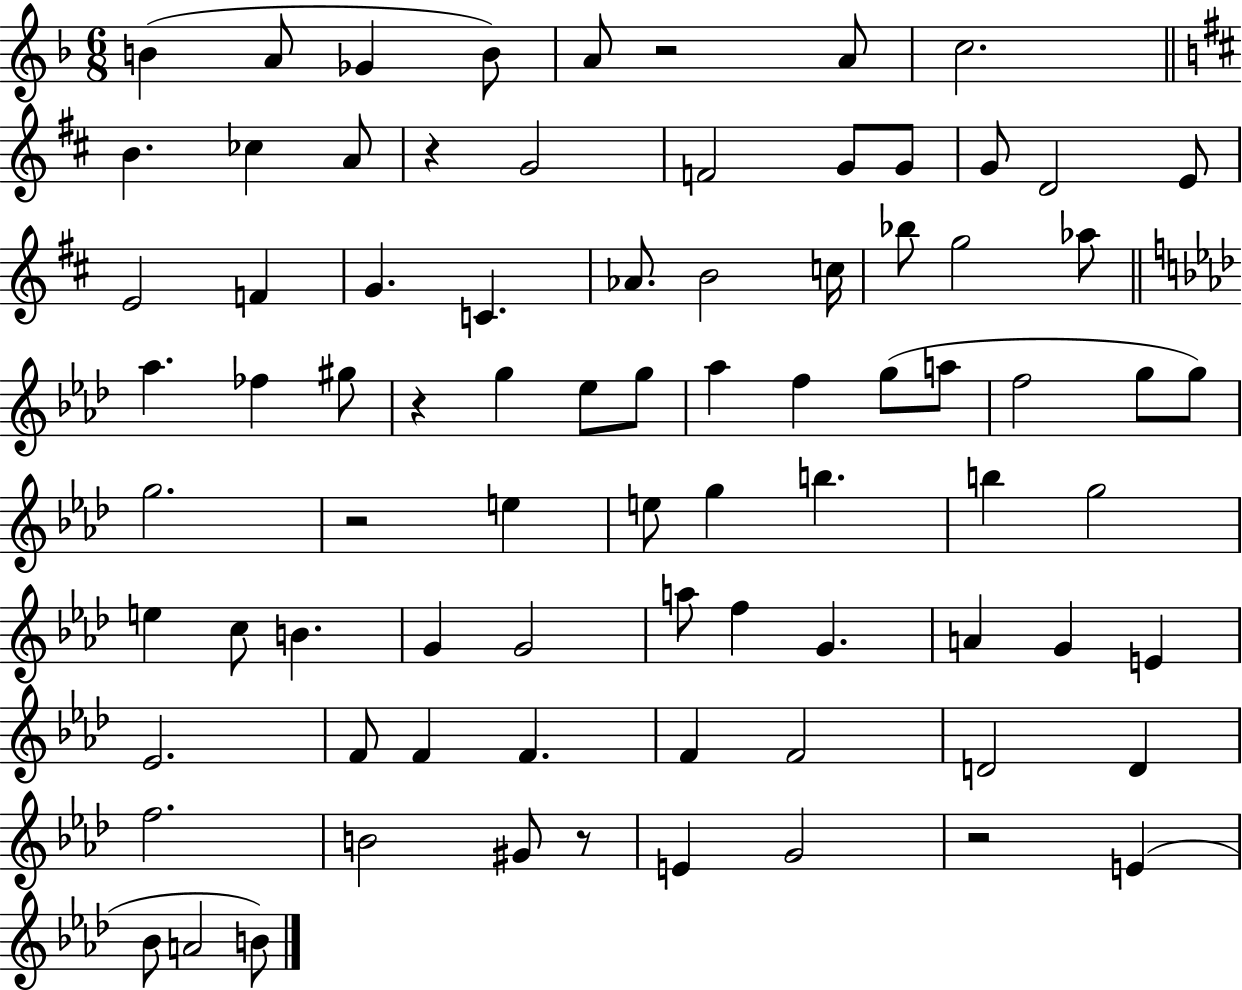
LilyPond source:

{
  \clef treble
  \numericTimeSignature
  \time 6/8
  \key f \major
  b'4( a'8 ges'4 b'8) | a'8 r2 a'8 | c''2. | \bar "||" \break \key d \major b'4. ces''4 a'8 | r4 g'2 | f'2 g'8 g'8 | g'8 d'2 e'8 | \break e'2 f'4 | g'4. c'4. | aes'8. b'2 c''16 | bes''8 g''2 aes''8 | \break \bar "||" \break \key f \minor aes''4. fes''4 gis''8 | r4 g''4 ees''8 g''8 | aes''4 f''4 g''8( a''8 | f''2 g''8 g''8) | \break g''2. | r2 e''4 | e''8 g''4 b''4. | b''4 g''2 | \break e''4 c''8 b'4. | g'4 g'2 | a''8 f''4 g'4. | a'4 g'4 e'4 | \break ees'2. | f'8 f'4 f'4. | f'4 f'2 | d'2 d'4 | \break f''2. | b'2 gis'8 r8 | e'4 g'2 | r2 e'4( | \break bes'8 a'2 b'8) | \bar "|."
}